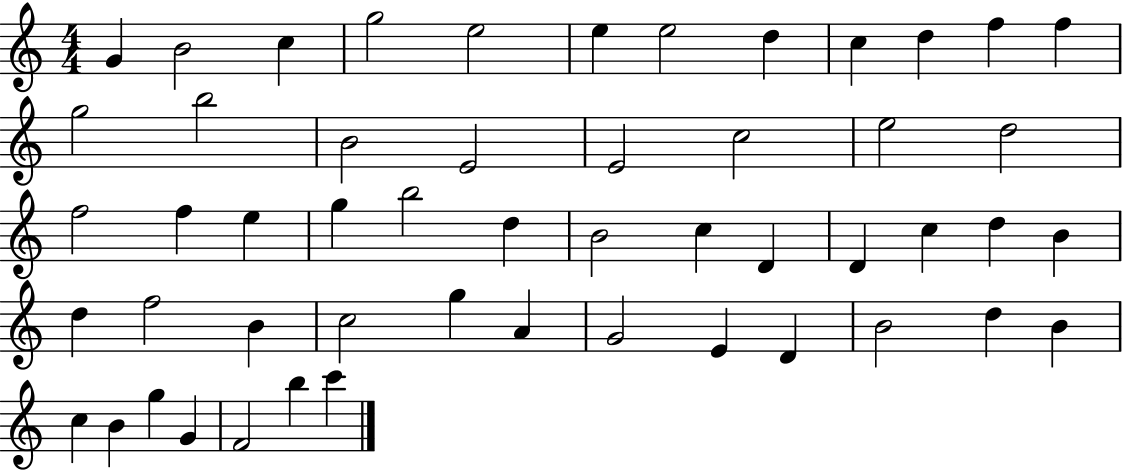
{
  \clef treble
  \numericTimeSignature
  \time 4/4
  \key c \major
  g'4 b'2 c''4 | g''2 e''2 | e''4 e''2 d''4 | c''4 d''4 f''4 f''4 | \break g''2 b''2 | b'2 e'2 | e'2 c''2 | e''2 d''2 | \break f''2 f''4 e''4 | g''4 b''2 d''4 | b'2 c''4 d'4 | d'4 c''4 d''4 b'4 | \break d''4 f''2 b'4 | c''2 g''4 a'4 | g'2 e'4 d'4 | b'2 d''4 b'4 | \break c''4 b'4 g''4 g'4 | f'2 b''4 c'''4 | \bar "|."
}